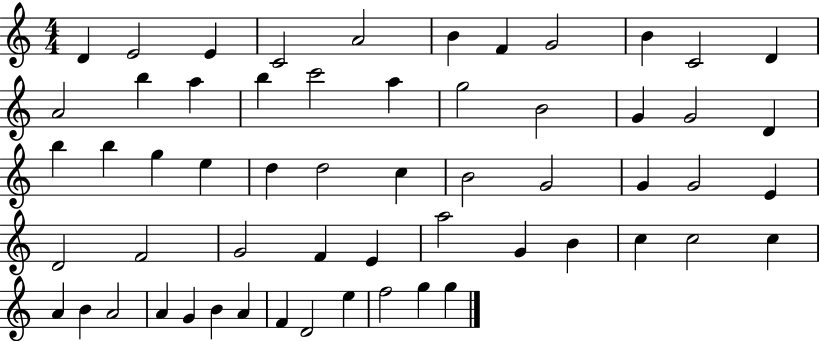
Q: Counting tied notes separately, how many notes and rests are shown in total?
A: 58